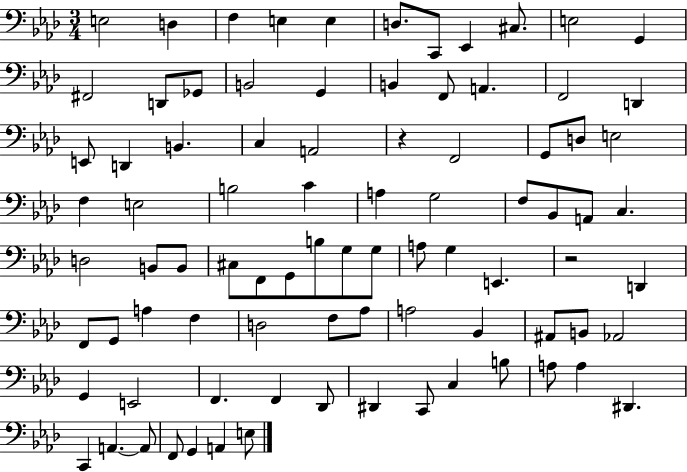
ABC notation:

X:1
T:
M:3/4
L:1/8
K:Ab clef=bass
=E,4 =D,2 | F,2 =E,2 =E,2 | =D,3/2 C,, E,,2 ^C,3/2 | =E,4 G,,2 |
^F,,4 =D,, _G,, | =B,,4 G,,2 | =B,,2 F,, =A,,3 | F,,4 =D,,2 |
=E,, =D,,2 =B,,3 | C,2 =A,,4 | z2 F,,4 | G,, =D, =E,4 |
F,2 =E,4 | =B,4 C2 | =A,2 G,4 | F, B,, =A,, C,3 |
=D,4 =B,, =B,, | ^C, F,, G,, =B, G, G, | =A, G,2 =E,,3 | z4 =D,,2 |
F,, G,, =A,2 F,2 | =D,4 F, A, | =A,4 B,,2 | ^A,, =B,, _A,,4 |
G,,2 =E,,4 | F,,3 F,,2 D,, | ^D,,2 C,, C,2 =B, | =A, =A,2 ^D,,3 |
C,,2 =A,,3- =A,, | F,, G,,2 =A,,2 =E, |]